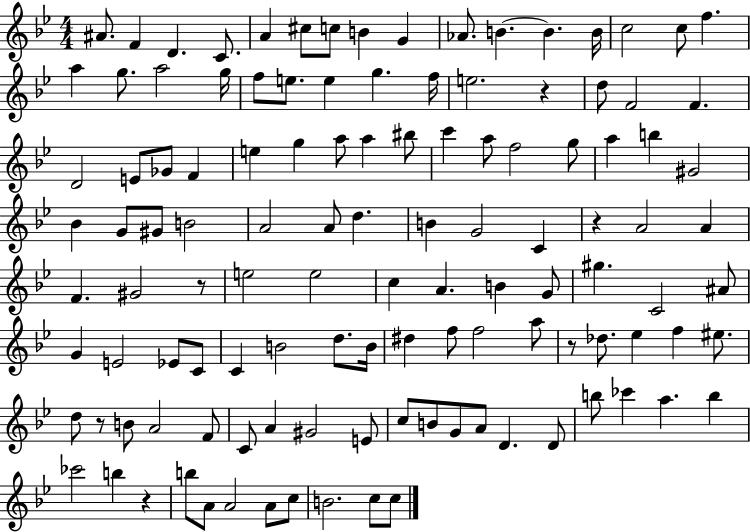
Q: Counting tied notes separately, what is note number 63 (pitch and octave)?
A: A4